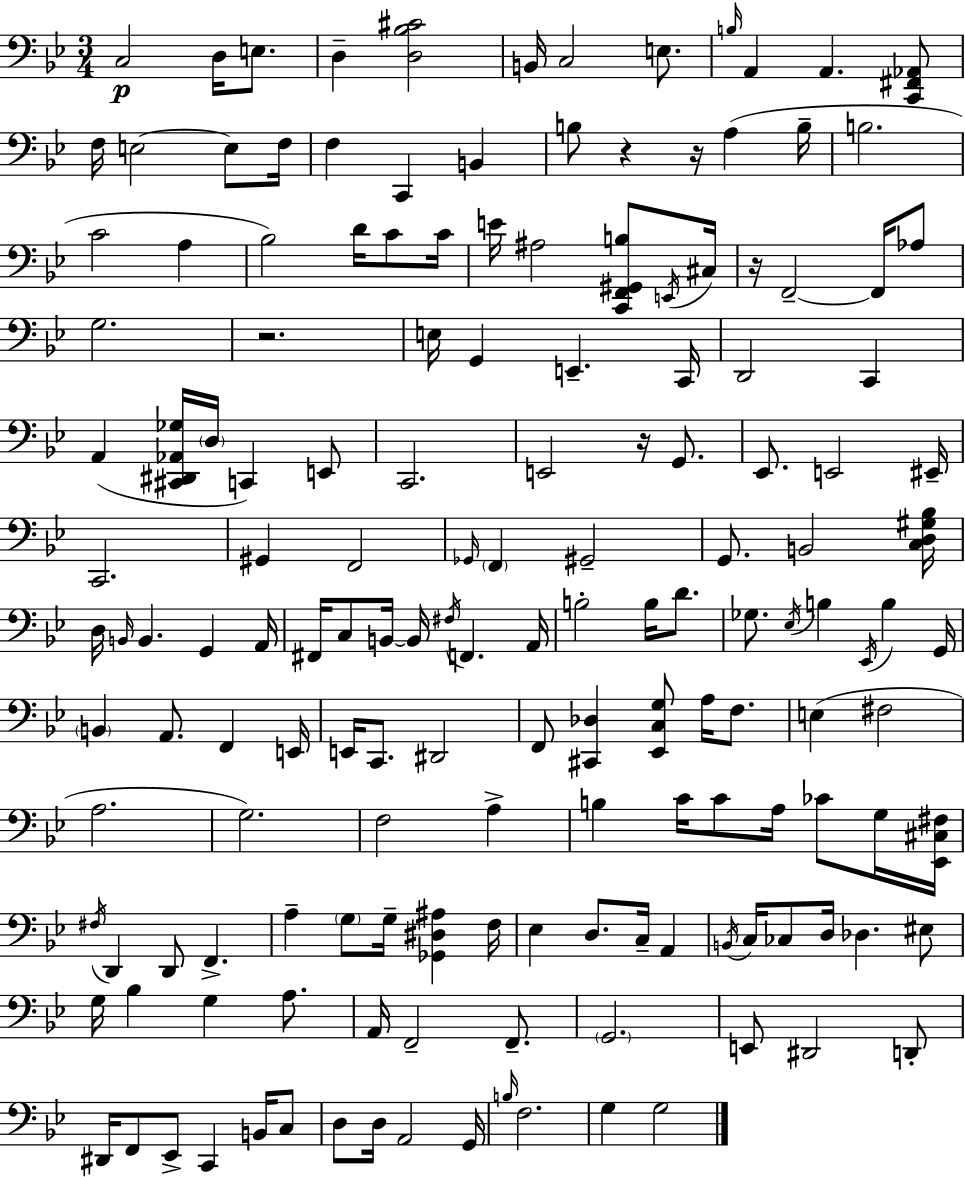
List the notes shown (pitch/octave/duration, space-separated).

C3/h D3/s E3/e. D3/q [D3,Bb3,C#4]/h B2/s C3/h E3/e. {B3/s} A2/q A2/q. [C2,F#2,Ab2]/e F3/s E3/h E3/e F3/s F3/q C2/q B2/q B3/e R/q R/s A3/q B3/s B3/h. C4/h A3/q Bb3/h D4/s C4/e C4/s E4/s A#3/h [C2,F2,G#2,B3]/e {E2/s} C#3/s R/s F2/h F2/s Ab3/e G3/h. R/h. E3/s G2/q E2/q. C2/s D2/h C2/q A2/q [C#2,D#2,Ab2,Gb3]/s D3/s C2/q E2/e C2/h. E2/h R/s G2/e. Eb2/e. E2/h E#2/s C2/h. G#2/q F2/h {Gb2/s} F2/q G#2/h G2/e. B2/h [C3,D3,G#3,Bb3]/s D3/s {B2/s} B2/q. G2/q A2/s F#2/s C3/e B2/s B2/s {F#3/s} F2/q. A2/s B3/h B3/s D4/e. Gb3/e. {Eb3/s} B3/q {Eb2/s} B3/q G2/s B2/q A2/e. F2/q E2/s E2/s C2/e. D#2/h F2/e [C#2,Db3]/q [Eb2,C3,G3]/e A3/s F3/e. E3/q F#3/h A3/h. G3/h. F3/h A3/q B3/q C4/s C4/e A3/s Cb4/e G3/s [Eb2,C#3,F#3]/s {F#3/s} D2/q D2/e F2/q. A3/q G3/e G3/s [Gb2,D#3,A#3]/q F3/s Eb3/q D3/e. C3/s A2/q {B2/s} C3/s Cb3/e D3/s Db3/q. E#3/e G3/s Bb3/q G3/q A3/e. A2/s F2/h F2/e. G2/h. E2/e D#2/h D2/e D#2/s F2/e Eb2/e C2/q B2/s C3/e D3/e D3/s A2/h G2/s {B3/s} F3/h. G3/q G3/h